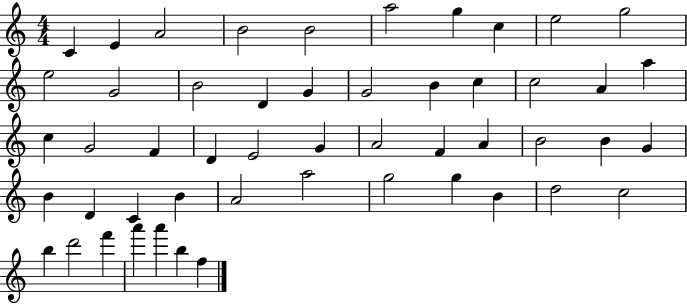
X:1
T:
M:4/4
L:1/8
K:C
C2 E2 A4 | B4 B4 | a4 g2 c2 | e4 g4 |
e4 G4 | B4 D2 G2 | G4 B2 c2 | c4 A2 a2 |
c2 G4 F2 | D2 E4 G2 | A4 F2 A2 | B4 B2 G2 |
B2 D2 C2 B2 | A4 a4 | g4 g2 B2 | d4 c4 |
b2 d'4 f'2 | a'2 a'2 b2 f2 |]